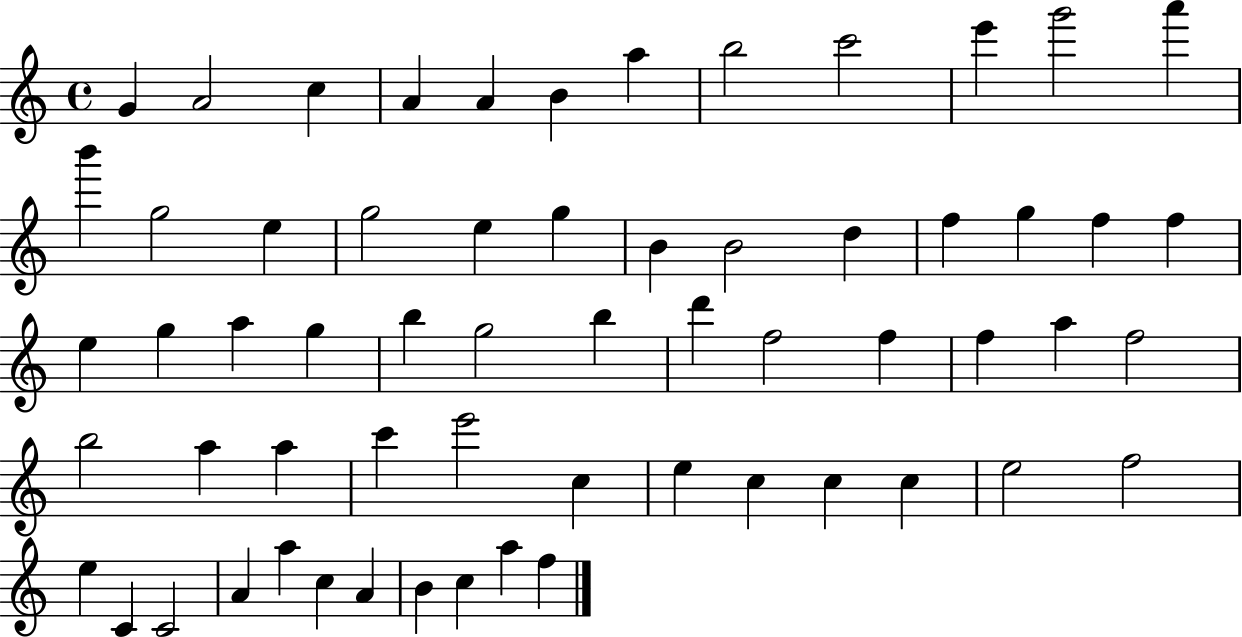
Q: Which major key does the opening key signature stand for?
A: C major